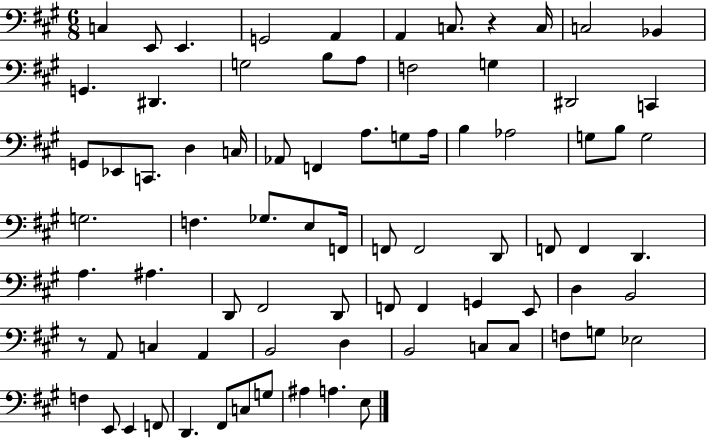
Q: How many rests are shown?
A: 2